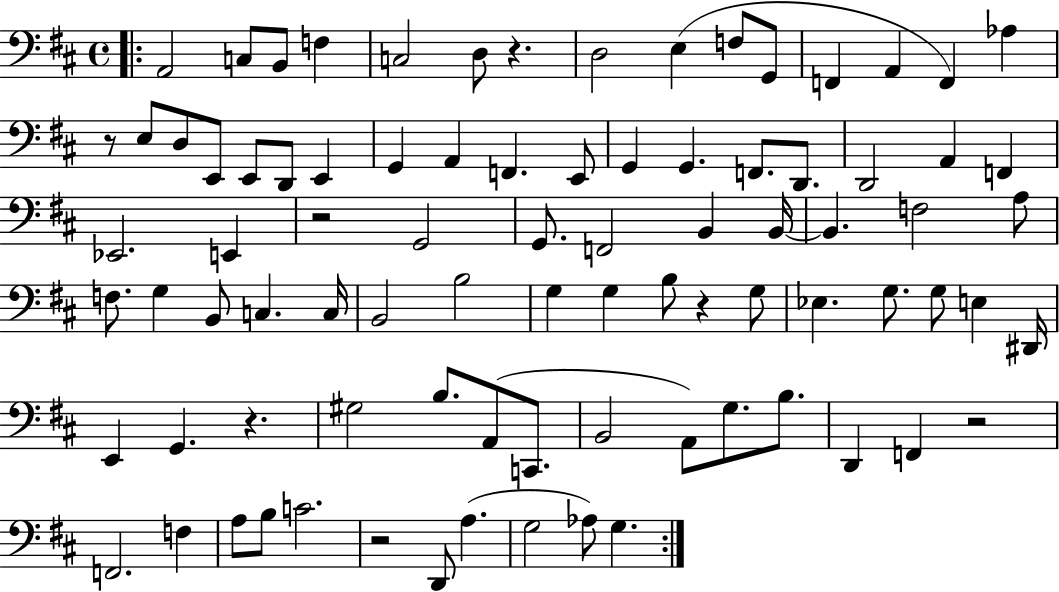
{
  \clef bass
  \time 4/4
  \defaultTimeSignature
  \key d \major
  \repeat volta 2 { \bar ".|:" a,2 c8 b,8 f4 | c2 d8 r4. | d2 e4( f8 g,8 | f,4 a,4 f,4) aes4 | \break r8 e8 d8 e,8 e,8 d,8 e,4 | g,4 a,4 f,4. e,8 | g,4 g,4. f,8. d,8. | d,2 a,4 f,4 | \break ees,2. e,4 | r2 g,2 | g,8. f,2 b,4 b,16~ | b,4. f2 a8 | \break f8. g4 b,8 c4. c16 | b,2 b2 | g4 g4 b8 r4 g8 | ees4. g8. g8 e4 dis,16 | \break e,4 g,4. r4. | gis2 b8. a,8( c,8. | b,2 a,8) g8. b8. | d,4 f,4 r2 | \break f,2. f4 | a8 b8 c'2. | r2 d,8 a4.( | g2 aes8) g4. | \break }
}